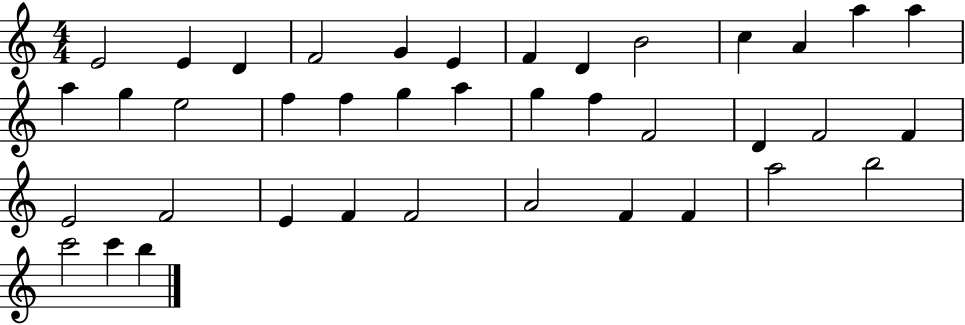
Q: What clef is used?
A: treble